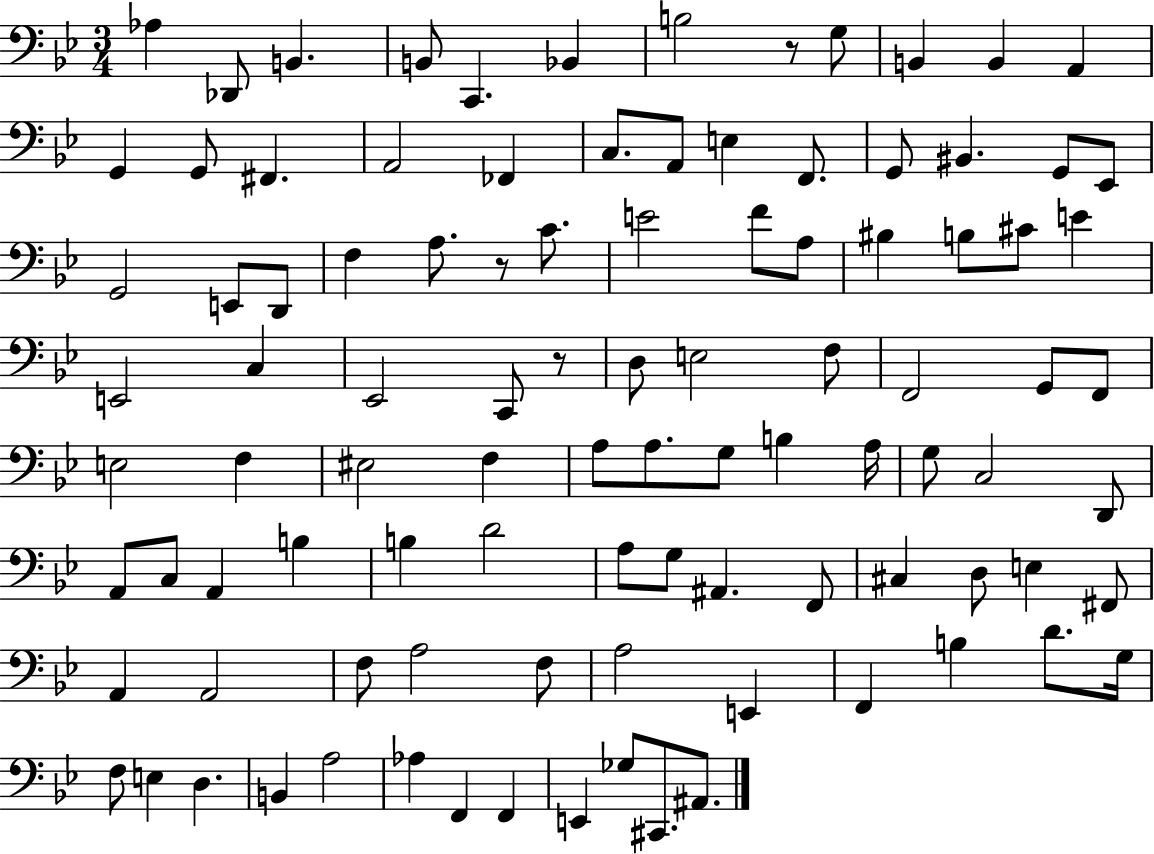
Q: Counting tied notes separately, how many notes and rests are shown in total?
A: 99